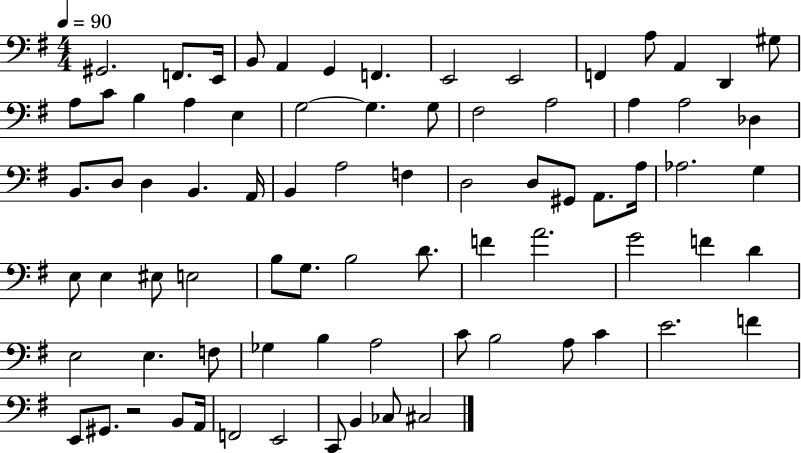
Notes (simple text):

G#2/h. F2/e. E2/s B2/e A2/q G2/q F2/q. E2/h E2/h F2/q A3/e A2/q D2/q G#3/e A3/e C4/e B3/q A3/q E3/q G3/h G3/q. G3/e F#3/h A3/h A3/q A3/h Db3/q B2/e. D3/e D3/q B2/q. A2/s B2/q A3/h F3/q D3/h D3/e G#2/e A2/e. A3/s Ab3/h. G3/q E3/e E3/q E#3/e E3/h B3/e G3/e. B3/h D4/e. F4/q A4/h. G4/h F4/q D4/q E3/h E3/q. F3/e Gb3/q B3/q A3/h C4/e B3/h A3/e C4/q E4/h. F4/q E2/e G#2/e. R/h B2/e A2/s F2/h E2/h C2/e B2/q Cb3/e C#3/h